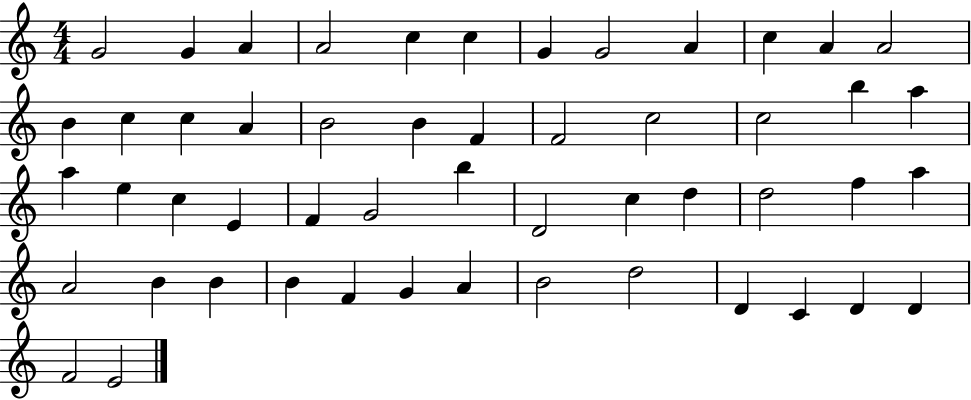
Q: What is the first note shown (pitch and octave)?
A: G4